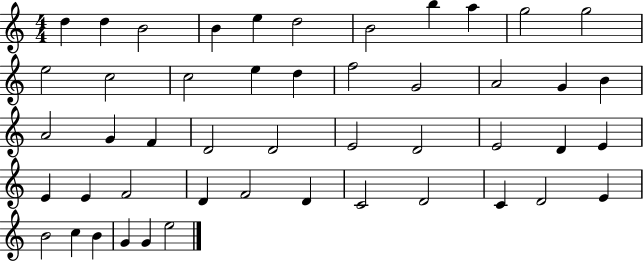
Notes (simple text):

D5/q D5/q B4/h B4/q E5/q D5/h B4/h B5/q A5/q G5/h G5/h E5/h C5/h C5/h E5/q D5/q F5/h G4/h A4/h G4/q B4/q A4/h G4/q F4/q D4/h D4/h E4/h D4/h E4/h D4/q E4/q E4/q E4/q F4/h D4/q F4/h D4/q C4/h D4/h C4/q D4/h E4/q B4/h C5/q B4/q G4/q G4/q E5/h